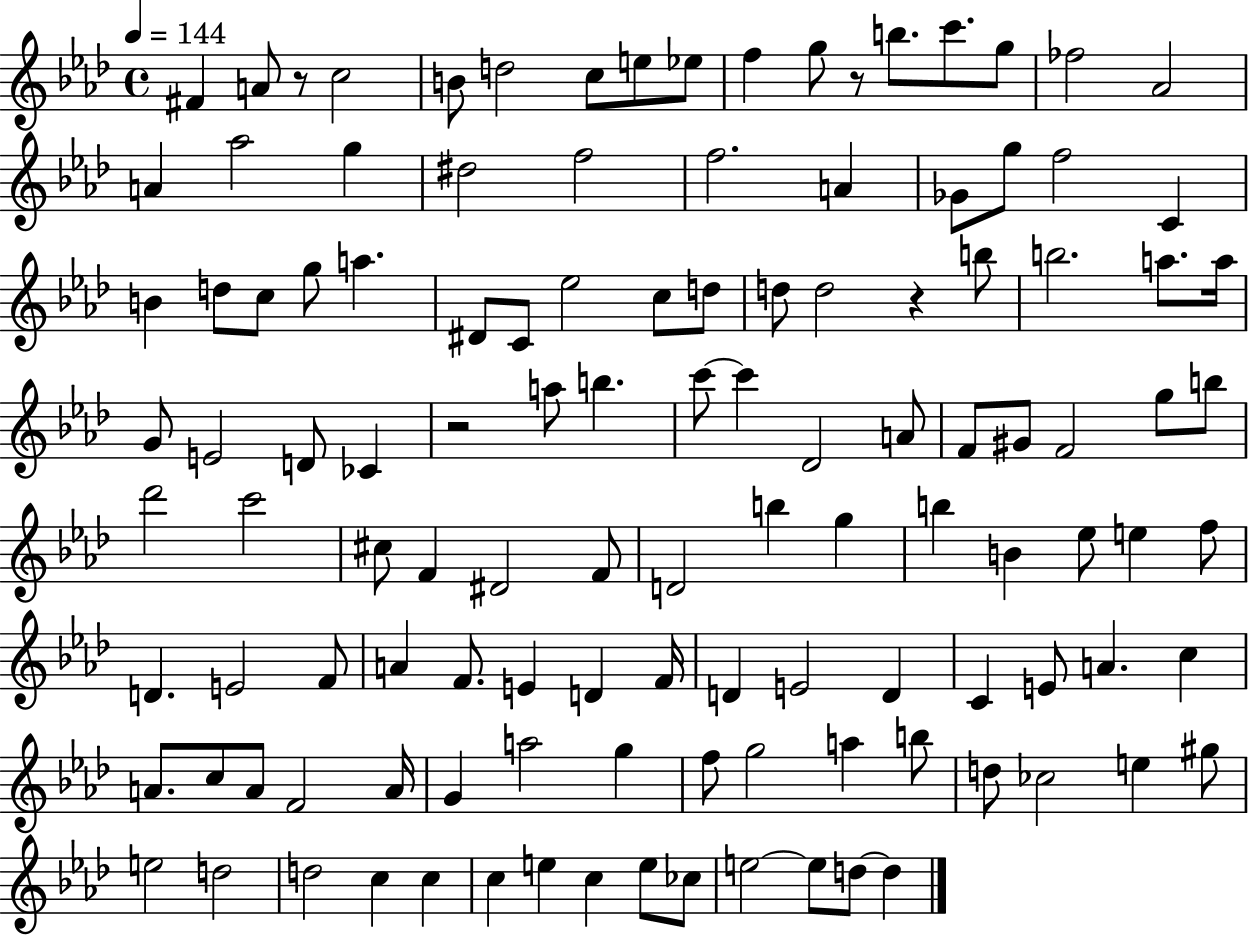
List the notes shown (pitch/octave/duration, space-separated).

F#4/q A4/e R/e C5/h B4/e D5/h C5/e E5/e Eb5/e F5/q G5/e R/e B5/e. C6/e. G5/e Fb5/h Ab4/h A4/q Ab5/h G5/q D#5/h F5/h F5/h. A4/q Gb4/e G5/e F5/h C4/q B4/q D5/e C5/e G5/e A5/q. D#4/e C4/e Eb5/h C5/e D5/e D5/e D5/h R/q B5/e B5/h. A5/e. A5/s G4/e E4/h D4/e Cb4/q R/h A5/e B5/q. C6/e C6/q Db4/h A4/e F4/e G#4/e F4/h G5/e B5/e Db6/h C6/h C#5/e F4/q D#4/h F4/e D4/h B5/q G5/q B5/q B4/q Eb5/e E5/q F5/e D4/q. E4/h F4/e A4/q F4/e. E4/q D4/q F4/s D4/q E4/h D4/q C4/q E4/e A4/q. C5/q A4/e. C5/e A4/e F4/h A4/s G4/q A5/h G5/q F5/e G5/h A5/q B5/e D5/e Cb5/h E5/q G#5/e E5/h D5/h D5/h C5/q C5/q C5/q E5/q C5/q E5/e Cb5/e E5/h E5/e D5/e D5/q